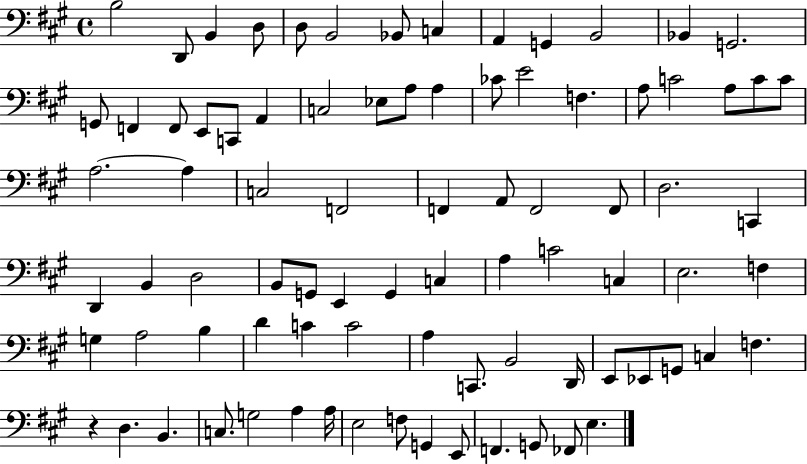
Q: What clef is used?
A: bass